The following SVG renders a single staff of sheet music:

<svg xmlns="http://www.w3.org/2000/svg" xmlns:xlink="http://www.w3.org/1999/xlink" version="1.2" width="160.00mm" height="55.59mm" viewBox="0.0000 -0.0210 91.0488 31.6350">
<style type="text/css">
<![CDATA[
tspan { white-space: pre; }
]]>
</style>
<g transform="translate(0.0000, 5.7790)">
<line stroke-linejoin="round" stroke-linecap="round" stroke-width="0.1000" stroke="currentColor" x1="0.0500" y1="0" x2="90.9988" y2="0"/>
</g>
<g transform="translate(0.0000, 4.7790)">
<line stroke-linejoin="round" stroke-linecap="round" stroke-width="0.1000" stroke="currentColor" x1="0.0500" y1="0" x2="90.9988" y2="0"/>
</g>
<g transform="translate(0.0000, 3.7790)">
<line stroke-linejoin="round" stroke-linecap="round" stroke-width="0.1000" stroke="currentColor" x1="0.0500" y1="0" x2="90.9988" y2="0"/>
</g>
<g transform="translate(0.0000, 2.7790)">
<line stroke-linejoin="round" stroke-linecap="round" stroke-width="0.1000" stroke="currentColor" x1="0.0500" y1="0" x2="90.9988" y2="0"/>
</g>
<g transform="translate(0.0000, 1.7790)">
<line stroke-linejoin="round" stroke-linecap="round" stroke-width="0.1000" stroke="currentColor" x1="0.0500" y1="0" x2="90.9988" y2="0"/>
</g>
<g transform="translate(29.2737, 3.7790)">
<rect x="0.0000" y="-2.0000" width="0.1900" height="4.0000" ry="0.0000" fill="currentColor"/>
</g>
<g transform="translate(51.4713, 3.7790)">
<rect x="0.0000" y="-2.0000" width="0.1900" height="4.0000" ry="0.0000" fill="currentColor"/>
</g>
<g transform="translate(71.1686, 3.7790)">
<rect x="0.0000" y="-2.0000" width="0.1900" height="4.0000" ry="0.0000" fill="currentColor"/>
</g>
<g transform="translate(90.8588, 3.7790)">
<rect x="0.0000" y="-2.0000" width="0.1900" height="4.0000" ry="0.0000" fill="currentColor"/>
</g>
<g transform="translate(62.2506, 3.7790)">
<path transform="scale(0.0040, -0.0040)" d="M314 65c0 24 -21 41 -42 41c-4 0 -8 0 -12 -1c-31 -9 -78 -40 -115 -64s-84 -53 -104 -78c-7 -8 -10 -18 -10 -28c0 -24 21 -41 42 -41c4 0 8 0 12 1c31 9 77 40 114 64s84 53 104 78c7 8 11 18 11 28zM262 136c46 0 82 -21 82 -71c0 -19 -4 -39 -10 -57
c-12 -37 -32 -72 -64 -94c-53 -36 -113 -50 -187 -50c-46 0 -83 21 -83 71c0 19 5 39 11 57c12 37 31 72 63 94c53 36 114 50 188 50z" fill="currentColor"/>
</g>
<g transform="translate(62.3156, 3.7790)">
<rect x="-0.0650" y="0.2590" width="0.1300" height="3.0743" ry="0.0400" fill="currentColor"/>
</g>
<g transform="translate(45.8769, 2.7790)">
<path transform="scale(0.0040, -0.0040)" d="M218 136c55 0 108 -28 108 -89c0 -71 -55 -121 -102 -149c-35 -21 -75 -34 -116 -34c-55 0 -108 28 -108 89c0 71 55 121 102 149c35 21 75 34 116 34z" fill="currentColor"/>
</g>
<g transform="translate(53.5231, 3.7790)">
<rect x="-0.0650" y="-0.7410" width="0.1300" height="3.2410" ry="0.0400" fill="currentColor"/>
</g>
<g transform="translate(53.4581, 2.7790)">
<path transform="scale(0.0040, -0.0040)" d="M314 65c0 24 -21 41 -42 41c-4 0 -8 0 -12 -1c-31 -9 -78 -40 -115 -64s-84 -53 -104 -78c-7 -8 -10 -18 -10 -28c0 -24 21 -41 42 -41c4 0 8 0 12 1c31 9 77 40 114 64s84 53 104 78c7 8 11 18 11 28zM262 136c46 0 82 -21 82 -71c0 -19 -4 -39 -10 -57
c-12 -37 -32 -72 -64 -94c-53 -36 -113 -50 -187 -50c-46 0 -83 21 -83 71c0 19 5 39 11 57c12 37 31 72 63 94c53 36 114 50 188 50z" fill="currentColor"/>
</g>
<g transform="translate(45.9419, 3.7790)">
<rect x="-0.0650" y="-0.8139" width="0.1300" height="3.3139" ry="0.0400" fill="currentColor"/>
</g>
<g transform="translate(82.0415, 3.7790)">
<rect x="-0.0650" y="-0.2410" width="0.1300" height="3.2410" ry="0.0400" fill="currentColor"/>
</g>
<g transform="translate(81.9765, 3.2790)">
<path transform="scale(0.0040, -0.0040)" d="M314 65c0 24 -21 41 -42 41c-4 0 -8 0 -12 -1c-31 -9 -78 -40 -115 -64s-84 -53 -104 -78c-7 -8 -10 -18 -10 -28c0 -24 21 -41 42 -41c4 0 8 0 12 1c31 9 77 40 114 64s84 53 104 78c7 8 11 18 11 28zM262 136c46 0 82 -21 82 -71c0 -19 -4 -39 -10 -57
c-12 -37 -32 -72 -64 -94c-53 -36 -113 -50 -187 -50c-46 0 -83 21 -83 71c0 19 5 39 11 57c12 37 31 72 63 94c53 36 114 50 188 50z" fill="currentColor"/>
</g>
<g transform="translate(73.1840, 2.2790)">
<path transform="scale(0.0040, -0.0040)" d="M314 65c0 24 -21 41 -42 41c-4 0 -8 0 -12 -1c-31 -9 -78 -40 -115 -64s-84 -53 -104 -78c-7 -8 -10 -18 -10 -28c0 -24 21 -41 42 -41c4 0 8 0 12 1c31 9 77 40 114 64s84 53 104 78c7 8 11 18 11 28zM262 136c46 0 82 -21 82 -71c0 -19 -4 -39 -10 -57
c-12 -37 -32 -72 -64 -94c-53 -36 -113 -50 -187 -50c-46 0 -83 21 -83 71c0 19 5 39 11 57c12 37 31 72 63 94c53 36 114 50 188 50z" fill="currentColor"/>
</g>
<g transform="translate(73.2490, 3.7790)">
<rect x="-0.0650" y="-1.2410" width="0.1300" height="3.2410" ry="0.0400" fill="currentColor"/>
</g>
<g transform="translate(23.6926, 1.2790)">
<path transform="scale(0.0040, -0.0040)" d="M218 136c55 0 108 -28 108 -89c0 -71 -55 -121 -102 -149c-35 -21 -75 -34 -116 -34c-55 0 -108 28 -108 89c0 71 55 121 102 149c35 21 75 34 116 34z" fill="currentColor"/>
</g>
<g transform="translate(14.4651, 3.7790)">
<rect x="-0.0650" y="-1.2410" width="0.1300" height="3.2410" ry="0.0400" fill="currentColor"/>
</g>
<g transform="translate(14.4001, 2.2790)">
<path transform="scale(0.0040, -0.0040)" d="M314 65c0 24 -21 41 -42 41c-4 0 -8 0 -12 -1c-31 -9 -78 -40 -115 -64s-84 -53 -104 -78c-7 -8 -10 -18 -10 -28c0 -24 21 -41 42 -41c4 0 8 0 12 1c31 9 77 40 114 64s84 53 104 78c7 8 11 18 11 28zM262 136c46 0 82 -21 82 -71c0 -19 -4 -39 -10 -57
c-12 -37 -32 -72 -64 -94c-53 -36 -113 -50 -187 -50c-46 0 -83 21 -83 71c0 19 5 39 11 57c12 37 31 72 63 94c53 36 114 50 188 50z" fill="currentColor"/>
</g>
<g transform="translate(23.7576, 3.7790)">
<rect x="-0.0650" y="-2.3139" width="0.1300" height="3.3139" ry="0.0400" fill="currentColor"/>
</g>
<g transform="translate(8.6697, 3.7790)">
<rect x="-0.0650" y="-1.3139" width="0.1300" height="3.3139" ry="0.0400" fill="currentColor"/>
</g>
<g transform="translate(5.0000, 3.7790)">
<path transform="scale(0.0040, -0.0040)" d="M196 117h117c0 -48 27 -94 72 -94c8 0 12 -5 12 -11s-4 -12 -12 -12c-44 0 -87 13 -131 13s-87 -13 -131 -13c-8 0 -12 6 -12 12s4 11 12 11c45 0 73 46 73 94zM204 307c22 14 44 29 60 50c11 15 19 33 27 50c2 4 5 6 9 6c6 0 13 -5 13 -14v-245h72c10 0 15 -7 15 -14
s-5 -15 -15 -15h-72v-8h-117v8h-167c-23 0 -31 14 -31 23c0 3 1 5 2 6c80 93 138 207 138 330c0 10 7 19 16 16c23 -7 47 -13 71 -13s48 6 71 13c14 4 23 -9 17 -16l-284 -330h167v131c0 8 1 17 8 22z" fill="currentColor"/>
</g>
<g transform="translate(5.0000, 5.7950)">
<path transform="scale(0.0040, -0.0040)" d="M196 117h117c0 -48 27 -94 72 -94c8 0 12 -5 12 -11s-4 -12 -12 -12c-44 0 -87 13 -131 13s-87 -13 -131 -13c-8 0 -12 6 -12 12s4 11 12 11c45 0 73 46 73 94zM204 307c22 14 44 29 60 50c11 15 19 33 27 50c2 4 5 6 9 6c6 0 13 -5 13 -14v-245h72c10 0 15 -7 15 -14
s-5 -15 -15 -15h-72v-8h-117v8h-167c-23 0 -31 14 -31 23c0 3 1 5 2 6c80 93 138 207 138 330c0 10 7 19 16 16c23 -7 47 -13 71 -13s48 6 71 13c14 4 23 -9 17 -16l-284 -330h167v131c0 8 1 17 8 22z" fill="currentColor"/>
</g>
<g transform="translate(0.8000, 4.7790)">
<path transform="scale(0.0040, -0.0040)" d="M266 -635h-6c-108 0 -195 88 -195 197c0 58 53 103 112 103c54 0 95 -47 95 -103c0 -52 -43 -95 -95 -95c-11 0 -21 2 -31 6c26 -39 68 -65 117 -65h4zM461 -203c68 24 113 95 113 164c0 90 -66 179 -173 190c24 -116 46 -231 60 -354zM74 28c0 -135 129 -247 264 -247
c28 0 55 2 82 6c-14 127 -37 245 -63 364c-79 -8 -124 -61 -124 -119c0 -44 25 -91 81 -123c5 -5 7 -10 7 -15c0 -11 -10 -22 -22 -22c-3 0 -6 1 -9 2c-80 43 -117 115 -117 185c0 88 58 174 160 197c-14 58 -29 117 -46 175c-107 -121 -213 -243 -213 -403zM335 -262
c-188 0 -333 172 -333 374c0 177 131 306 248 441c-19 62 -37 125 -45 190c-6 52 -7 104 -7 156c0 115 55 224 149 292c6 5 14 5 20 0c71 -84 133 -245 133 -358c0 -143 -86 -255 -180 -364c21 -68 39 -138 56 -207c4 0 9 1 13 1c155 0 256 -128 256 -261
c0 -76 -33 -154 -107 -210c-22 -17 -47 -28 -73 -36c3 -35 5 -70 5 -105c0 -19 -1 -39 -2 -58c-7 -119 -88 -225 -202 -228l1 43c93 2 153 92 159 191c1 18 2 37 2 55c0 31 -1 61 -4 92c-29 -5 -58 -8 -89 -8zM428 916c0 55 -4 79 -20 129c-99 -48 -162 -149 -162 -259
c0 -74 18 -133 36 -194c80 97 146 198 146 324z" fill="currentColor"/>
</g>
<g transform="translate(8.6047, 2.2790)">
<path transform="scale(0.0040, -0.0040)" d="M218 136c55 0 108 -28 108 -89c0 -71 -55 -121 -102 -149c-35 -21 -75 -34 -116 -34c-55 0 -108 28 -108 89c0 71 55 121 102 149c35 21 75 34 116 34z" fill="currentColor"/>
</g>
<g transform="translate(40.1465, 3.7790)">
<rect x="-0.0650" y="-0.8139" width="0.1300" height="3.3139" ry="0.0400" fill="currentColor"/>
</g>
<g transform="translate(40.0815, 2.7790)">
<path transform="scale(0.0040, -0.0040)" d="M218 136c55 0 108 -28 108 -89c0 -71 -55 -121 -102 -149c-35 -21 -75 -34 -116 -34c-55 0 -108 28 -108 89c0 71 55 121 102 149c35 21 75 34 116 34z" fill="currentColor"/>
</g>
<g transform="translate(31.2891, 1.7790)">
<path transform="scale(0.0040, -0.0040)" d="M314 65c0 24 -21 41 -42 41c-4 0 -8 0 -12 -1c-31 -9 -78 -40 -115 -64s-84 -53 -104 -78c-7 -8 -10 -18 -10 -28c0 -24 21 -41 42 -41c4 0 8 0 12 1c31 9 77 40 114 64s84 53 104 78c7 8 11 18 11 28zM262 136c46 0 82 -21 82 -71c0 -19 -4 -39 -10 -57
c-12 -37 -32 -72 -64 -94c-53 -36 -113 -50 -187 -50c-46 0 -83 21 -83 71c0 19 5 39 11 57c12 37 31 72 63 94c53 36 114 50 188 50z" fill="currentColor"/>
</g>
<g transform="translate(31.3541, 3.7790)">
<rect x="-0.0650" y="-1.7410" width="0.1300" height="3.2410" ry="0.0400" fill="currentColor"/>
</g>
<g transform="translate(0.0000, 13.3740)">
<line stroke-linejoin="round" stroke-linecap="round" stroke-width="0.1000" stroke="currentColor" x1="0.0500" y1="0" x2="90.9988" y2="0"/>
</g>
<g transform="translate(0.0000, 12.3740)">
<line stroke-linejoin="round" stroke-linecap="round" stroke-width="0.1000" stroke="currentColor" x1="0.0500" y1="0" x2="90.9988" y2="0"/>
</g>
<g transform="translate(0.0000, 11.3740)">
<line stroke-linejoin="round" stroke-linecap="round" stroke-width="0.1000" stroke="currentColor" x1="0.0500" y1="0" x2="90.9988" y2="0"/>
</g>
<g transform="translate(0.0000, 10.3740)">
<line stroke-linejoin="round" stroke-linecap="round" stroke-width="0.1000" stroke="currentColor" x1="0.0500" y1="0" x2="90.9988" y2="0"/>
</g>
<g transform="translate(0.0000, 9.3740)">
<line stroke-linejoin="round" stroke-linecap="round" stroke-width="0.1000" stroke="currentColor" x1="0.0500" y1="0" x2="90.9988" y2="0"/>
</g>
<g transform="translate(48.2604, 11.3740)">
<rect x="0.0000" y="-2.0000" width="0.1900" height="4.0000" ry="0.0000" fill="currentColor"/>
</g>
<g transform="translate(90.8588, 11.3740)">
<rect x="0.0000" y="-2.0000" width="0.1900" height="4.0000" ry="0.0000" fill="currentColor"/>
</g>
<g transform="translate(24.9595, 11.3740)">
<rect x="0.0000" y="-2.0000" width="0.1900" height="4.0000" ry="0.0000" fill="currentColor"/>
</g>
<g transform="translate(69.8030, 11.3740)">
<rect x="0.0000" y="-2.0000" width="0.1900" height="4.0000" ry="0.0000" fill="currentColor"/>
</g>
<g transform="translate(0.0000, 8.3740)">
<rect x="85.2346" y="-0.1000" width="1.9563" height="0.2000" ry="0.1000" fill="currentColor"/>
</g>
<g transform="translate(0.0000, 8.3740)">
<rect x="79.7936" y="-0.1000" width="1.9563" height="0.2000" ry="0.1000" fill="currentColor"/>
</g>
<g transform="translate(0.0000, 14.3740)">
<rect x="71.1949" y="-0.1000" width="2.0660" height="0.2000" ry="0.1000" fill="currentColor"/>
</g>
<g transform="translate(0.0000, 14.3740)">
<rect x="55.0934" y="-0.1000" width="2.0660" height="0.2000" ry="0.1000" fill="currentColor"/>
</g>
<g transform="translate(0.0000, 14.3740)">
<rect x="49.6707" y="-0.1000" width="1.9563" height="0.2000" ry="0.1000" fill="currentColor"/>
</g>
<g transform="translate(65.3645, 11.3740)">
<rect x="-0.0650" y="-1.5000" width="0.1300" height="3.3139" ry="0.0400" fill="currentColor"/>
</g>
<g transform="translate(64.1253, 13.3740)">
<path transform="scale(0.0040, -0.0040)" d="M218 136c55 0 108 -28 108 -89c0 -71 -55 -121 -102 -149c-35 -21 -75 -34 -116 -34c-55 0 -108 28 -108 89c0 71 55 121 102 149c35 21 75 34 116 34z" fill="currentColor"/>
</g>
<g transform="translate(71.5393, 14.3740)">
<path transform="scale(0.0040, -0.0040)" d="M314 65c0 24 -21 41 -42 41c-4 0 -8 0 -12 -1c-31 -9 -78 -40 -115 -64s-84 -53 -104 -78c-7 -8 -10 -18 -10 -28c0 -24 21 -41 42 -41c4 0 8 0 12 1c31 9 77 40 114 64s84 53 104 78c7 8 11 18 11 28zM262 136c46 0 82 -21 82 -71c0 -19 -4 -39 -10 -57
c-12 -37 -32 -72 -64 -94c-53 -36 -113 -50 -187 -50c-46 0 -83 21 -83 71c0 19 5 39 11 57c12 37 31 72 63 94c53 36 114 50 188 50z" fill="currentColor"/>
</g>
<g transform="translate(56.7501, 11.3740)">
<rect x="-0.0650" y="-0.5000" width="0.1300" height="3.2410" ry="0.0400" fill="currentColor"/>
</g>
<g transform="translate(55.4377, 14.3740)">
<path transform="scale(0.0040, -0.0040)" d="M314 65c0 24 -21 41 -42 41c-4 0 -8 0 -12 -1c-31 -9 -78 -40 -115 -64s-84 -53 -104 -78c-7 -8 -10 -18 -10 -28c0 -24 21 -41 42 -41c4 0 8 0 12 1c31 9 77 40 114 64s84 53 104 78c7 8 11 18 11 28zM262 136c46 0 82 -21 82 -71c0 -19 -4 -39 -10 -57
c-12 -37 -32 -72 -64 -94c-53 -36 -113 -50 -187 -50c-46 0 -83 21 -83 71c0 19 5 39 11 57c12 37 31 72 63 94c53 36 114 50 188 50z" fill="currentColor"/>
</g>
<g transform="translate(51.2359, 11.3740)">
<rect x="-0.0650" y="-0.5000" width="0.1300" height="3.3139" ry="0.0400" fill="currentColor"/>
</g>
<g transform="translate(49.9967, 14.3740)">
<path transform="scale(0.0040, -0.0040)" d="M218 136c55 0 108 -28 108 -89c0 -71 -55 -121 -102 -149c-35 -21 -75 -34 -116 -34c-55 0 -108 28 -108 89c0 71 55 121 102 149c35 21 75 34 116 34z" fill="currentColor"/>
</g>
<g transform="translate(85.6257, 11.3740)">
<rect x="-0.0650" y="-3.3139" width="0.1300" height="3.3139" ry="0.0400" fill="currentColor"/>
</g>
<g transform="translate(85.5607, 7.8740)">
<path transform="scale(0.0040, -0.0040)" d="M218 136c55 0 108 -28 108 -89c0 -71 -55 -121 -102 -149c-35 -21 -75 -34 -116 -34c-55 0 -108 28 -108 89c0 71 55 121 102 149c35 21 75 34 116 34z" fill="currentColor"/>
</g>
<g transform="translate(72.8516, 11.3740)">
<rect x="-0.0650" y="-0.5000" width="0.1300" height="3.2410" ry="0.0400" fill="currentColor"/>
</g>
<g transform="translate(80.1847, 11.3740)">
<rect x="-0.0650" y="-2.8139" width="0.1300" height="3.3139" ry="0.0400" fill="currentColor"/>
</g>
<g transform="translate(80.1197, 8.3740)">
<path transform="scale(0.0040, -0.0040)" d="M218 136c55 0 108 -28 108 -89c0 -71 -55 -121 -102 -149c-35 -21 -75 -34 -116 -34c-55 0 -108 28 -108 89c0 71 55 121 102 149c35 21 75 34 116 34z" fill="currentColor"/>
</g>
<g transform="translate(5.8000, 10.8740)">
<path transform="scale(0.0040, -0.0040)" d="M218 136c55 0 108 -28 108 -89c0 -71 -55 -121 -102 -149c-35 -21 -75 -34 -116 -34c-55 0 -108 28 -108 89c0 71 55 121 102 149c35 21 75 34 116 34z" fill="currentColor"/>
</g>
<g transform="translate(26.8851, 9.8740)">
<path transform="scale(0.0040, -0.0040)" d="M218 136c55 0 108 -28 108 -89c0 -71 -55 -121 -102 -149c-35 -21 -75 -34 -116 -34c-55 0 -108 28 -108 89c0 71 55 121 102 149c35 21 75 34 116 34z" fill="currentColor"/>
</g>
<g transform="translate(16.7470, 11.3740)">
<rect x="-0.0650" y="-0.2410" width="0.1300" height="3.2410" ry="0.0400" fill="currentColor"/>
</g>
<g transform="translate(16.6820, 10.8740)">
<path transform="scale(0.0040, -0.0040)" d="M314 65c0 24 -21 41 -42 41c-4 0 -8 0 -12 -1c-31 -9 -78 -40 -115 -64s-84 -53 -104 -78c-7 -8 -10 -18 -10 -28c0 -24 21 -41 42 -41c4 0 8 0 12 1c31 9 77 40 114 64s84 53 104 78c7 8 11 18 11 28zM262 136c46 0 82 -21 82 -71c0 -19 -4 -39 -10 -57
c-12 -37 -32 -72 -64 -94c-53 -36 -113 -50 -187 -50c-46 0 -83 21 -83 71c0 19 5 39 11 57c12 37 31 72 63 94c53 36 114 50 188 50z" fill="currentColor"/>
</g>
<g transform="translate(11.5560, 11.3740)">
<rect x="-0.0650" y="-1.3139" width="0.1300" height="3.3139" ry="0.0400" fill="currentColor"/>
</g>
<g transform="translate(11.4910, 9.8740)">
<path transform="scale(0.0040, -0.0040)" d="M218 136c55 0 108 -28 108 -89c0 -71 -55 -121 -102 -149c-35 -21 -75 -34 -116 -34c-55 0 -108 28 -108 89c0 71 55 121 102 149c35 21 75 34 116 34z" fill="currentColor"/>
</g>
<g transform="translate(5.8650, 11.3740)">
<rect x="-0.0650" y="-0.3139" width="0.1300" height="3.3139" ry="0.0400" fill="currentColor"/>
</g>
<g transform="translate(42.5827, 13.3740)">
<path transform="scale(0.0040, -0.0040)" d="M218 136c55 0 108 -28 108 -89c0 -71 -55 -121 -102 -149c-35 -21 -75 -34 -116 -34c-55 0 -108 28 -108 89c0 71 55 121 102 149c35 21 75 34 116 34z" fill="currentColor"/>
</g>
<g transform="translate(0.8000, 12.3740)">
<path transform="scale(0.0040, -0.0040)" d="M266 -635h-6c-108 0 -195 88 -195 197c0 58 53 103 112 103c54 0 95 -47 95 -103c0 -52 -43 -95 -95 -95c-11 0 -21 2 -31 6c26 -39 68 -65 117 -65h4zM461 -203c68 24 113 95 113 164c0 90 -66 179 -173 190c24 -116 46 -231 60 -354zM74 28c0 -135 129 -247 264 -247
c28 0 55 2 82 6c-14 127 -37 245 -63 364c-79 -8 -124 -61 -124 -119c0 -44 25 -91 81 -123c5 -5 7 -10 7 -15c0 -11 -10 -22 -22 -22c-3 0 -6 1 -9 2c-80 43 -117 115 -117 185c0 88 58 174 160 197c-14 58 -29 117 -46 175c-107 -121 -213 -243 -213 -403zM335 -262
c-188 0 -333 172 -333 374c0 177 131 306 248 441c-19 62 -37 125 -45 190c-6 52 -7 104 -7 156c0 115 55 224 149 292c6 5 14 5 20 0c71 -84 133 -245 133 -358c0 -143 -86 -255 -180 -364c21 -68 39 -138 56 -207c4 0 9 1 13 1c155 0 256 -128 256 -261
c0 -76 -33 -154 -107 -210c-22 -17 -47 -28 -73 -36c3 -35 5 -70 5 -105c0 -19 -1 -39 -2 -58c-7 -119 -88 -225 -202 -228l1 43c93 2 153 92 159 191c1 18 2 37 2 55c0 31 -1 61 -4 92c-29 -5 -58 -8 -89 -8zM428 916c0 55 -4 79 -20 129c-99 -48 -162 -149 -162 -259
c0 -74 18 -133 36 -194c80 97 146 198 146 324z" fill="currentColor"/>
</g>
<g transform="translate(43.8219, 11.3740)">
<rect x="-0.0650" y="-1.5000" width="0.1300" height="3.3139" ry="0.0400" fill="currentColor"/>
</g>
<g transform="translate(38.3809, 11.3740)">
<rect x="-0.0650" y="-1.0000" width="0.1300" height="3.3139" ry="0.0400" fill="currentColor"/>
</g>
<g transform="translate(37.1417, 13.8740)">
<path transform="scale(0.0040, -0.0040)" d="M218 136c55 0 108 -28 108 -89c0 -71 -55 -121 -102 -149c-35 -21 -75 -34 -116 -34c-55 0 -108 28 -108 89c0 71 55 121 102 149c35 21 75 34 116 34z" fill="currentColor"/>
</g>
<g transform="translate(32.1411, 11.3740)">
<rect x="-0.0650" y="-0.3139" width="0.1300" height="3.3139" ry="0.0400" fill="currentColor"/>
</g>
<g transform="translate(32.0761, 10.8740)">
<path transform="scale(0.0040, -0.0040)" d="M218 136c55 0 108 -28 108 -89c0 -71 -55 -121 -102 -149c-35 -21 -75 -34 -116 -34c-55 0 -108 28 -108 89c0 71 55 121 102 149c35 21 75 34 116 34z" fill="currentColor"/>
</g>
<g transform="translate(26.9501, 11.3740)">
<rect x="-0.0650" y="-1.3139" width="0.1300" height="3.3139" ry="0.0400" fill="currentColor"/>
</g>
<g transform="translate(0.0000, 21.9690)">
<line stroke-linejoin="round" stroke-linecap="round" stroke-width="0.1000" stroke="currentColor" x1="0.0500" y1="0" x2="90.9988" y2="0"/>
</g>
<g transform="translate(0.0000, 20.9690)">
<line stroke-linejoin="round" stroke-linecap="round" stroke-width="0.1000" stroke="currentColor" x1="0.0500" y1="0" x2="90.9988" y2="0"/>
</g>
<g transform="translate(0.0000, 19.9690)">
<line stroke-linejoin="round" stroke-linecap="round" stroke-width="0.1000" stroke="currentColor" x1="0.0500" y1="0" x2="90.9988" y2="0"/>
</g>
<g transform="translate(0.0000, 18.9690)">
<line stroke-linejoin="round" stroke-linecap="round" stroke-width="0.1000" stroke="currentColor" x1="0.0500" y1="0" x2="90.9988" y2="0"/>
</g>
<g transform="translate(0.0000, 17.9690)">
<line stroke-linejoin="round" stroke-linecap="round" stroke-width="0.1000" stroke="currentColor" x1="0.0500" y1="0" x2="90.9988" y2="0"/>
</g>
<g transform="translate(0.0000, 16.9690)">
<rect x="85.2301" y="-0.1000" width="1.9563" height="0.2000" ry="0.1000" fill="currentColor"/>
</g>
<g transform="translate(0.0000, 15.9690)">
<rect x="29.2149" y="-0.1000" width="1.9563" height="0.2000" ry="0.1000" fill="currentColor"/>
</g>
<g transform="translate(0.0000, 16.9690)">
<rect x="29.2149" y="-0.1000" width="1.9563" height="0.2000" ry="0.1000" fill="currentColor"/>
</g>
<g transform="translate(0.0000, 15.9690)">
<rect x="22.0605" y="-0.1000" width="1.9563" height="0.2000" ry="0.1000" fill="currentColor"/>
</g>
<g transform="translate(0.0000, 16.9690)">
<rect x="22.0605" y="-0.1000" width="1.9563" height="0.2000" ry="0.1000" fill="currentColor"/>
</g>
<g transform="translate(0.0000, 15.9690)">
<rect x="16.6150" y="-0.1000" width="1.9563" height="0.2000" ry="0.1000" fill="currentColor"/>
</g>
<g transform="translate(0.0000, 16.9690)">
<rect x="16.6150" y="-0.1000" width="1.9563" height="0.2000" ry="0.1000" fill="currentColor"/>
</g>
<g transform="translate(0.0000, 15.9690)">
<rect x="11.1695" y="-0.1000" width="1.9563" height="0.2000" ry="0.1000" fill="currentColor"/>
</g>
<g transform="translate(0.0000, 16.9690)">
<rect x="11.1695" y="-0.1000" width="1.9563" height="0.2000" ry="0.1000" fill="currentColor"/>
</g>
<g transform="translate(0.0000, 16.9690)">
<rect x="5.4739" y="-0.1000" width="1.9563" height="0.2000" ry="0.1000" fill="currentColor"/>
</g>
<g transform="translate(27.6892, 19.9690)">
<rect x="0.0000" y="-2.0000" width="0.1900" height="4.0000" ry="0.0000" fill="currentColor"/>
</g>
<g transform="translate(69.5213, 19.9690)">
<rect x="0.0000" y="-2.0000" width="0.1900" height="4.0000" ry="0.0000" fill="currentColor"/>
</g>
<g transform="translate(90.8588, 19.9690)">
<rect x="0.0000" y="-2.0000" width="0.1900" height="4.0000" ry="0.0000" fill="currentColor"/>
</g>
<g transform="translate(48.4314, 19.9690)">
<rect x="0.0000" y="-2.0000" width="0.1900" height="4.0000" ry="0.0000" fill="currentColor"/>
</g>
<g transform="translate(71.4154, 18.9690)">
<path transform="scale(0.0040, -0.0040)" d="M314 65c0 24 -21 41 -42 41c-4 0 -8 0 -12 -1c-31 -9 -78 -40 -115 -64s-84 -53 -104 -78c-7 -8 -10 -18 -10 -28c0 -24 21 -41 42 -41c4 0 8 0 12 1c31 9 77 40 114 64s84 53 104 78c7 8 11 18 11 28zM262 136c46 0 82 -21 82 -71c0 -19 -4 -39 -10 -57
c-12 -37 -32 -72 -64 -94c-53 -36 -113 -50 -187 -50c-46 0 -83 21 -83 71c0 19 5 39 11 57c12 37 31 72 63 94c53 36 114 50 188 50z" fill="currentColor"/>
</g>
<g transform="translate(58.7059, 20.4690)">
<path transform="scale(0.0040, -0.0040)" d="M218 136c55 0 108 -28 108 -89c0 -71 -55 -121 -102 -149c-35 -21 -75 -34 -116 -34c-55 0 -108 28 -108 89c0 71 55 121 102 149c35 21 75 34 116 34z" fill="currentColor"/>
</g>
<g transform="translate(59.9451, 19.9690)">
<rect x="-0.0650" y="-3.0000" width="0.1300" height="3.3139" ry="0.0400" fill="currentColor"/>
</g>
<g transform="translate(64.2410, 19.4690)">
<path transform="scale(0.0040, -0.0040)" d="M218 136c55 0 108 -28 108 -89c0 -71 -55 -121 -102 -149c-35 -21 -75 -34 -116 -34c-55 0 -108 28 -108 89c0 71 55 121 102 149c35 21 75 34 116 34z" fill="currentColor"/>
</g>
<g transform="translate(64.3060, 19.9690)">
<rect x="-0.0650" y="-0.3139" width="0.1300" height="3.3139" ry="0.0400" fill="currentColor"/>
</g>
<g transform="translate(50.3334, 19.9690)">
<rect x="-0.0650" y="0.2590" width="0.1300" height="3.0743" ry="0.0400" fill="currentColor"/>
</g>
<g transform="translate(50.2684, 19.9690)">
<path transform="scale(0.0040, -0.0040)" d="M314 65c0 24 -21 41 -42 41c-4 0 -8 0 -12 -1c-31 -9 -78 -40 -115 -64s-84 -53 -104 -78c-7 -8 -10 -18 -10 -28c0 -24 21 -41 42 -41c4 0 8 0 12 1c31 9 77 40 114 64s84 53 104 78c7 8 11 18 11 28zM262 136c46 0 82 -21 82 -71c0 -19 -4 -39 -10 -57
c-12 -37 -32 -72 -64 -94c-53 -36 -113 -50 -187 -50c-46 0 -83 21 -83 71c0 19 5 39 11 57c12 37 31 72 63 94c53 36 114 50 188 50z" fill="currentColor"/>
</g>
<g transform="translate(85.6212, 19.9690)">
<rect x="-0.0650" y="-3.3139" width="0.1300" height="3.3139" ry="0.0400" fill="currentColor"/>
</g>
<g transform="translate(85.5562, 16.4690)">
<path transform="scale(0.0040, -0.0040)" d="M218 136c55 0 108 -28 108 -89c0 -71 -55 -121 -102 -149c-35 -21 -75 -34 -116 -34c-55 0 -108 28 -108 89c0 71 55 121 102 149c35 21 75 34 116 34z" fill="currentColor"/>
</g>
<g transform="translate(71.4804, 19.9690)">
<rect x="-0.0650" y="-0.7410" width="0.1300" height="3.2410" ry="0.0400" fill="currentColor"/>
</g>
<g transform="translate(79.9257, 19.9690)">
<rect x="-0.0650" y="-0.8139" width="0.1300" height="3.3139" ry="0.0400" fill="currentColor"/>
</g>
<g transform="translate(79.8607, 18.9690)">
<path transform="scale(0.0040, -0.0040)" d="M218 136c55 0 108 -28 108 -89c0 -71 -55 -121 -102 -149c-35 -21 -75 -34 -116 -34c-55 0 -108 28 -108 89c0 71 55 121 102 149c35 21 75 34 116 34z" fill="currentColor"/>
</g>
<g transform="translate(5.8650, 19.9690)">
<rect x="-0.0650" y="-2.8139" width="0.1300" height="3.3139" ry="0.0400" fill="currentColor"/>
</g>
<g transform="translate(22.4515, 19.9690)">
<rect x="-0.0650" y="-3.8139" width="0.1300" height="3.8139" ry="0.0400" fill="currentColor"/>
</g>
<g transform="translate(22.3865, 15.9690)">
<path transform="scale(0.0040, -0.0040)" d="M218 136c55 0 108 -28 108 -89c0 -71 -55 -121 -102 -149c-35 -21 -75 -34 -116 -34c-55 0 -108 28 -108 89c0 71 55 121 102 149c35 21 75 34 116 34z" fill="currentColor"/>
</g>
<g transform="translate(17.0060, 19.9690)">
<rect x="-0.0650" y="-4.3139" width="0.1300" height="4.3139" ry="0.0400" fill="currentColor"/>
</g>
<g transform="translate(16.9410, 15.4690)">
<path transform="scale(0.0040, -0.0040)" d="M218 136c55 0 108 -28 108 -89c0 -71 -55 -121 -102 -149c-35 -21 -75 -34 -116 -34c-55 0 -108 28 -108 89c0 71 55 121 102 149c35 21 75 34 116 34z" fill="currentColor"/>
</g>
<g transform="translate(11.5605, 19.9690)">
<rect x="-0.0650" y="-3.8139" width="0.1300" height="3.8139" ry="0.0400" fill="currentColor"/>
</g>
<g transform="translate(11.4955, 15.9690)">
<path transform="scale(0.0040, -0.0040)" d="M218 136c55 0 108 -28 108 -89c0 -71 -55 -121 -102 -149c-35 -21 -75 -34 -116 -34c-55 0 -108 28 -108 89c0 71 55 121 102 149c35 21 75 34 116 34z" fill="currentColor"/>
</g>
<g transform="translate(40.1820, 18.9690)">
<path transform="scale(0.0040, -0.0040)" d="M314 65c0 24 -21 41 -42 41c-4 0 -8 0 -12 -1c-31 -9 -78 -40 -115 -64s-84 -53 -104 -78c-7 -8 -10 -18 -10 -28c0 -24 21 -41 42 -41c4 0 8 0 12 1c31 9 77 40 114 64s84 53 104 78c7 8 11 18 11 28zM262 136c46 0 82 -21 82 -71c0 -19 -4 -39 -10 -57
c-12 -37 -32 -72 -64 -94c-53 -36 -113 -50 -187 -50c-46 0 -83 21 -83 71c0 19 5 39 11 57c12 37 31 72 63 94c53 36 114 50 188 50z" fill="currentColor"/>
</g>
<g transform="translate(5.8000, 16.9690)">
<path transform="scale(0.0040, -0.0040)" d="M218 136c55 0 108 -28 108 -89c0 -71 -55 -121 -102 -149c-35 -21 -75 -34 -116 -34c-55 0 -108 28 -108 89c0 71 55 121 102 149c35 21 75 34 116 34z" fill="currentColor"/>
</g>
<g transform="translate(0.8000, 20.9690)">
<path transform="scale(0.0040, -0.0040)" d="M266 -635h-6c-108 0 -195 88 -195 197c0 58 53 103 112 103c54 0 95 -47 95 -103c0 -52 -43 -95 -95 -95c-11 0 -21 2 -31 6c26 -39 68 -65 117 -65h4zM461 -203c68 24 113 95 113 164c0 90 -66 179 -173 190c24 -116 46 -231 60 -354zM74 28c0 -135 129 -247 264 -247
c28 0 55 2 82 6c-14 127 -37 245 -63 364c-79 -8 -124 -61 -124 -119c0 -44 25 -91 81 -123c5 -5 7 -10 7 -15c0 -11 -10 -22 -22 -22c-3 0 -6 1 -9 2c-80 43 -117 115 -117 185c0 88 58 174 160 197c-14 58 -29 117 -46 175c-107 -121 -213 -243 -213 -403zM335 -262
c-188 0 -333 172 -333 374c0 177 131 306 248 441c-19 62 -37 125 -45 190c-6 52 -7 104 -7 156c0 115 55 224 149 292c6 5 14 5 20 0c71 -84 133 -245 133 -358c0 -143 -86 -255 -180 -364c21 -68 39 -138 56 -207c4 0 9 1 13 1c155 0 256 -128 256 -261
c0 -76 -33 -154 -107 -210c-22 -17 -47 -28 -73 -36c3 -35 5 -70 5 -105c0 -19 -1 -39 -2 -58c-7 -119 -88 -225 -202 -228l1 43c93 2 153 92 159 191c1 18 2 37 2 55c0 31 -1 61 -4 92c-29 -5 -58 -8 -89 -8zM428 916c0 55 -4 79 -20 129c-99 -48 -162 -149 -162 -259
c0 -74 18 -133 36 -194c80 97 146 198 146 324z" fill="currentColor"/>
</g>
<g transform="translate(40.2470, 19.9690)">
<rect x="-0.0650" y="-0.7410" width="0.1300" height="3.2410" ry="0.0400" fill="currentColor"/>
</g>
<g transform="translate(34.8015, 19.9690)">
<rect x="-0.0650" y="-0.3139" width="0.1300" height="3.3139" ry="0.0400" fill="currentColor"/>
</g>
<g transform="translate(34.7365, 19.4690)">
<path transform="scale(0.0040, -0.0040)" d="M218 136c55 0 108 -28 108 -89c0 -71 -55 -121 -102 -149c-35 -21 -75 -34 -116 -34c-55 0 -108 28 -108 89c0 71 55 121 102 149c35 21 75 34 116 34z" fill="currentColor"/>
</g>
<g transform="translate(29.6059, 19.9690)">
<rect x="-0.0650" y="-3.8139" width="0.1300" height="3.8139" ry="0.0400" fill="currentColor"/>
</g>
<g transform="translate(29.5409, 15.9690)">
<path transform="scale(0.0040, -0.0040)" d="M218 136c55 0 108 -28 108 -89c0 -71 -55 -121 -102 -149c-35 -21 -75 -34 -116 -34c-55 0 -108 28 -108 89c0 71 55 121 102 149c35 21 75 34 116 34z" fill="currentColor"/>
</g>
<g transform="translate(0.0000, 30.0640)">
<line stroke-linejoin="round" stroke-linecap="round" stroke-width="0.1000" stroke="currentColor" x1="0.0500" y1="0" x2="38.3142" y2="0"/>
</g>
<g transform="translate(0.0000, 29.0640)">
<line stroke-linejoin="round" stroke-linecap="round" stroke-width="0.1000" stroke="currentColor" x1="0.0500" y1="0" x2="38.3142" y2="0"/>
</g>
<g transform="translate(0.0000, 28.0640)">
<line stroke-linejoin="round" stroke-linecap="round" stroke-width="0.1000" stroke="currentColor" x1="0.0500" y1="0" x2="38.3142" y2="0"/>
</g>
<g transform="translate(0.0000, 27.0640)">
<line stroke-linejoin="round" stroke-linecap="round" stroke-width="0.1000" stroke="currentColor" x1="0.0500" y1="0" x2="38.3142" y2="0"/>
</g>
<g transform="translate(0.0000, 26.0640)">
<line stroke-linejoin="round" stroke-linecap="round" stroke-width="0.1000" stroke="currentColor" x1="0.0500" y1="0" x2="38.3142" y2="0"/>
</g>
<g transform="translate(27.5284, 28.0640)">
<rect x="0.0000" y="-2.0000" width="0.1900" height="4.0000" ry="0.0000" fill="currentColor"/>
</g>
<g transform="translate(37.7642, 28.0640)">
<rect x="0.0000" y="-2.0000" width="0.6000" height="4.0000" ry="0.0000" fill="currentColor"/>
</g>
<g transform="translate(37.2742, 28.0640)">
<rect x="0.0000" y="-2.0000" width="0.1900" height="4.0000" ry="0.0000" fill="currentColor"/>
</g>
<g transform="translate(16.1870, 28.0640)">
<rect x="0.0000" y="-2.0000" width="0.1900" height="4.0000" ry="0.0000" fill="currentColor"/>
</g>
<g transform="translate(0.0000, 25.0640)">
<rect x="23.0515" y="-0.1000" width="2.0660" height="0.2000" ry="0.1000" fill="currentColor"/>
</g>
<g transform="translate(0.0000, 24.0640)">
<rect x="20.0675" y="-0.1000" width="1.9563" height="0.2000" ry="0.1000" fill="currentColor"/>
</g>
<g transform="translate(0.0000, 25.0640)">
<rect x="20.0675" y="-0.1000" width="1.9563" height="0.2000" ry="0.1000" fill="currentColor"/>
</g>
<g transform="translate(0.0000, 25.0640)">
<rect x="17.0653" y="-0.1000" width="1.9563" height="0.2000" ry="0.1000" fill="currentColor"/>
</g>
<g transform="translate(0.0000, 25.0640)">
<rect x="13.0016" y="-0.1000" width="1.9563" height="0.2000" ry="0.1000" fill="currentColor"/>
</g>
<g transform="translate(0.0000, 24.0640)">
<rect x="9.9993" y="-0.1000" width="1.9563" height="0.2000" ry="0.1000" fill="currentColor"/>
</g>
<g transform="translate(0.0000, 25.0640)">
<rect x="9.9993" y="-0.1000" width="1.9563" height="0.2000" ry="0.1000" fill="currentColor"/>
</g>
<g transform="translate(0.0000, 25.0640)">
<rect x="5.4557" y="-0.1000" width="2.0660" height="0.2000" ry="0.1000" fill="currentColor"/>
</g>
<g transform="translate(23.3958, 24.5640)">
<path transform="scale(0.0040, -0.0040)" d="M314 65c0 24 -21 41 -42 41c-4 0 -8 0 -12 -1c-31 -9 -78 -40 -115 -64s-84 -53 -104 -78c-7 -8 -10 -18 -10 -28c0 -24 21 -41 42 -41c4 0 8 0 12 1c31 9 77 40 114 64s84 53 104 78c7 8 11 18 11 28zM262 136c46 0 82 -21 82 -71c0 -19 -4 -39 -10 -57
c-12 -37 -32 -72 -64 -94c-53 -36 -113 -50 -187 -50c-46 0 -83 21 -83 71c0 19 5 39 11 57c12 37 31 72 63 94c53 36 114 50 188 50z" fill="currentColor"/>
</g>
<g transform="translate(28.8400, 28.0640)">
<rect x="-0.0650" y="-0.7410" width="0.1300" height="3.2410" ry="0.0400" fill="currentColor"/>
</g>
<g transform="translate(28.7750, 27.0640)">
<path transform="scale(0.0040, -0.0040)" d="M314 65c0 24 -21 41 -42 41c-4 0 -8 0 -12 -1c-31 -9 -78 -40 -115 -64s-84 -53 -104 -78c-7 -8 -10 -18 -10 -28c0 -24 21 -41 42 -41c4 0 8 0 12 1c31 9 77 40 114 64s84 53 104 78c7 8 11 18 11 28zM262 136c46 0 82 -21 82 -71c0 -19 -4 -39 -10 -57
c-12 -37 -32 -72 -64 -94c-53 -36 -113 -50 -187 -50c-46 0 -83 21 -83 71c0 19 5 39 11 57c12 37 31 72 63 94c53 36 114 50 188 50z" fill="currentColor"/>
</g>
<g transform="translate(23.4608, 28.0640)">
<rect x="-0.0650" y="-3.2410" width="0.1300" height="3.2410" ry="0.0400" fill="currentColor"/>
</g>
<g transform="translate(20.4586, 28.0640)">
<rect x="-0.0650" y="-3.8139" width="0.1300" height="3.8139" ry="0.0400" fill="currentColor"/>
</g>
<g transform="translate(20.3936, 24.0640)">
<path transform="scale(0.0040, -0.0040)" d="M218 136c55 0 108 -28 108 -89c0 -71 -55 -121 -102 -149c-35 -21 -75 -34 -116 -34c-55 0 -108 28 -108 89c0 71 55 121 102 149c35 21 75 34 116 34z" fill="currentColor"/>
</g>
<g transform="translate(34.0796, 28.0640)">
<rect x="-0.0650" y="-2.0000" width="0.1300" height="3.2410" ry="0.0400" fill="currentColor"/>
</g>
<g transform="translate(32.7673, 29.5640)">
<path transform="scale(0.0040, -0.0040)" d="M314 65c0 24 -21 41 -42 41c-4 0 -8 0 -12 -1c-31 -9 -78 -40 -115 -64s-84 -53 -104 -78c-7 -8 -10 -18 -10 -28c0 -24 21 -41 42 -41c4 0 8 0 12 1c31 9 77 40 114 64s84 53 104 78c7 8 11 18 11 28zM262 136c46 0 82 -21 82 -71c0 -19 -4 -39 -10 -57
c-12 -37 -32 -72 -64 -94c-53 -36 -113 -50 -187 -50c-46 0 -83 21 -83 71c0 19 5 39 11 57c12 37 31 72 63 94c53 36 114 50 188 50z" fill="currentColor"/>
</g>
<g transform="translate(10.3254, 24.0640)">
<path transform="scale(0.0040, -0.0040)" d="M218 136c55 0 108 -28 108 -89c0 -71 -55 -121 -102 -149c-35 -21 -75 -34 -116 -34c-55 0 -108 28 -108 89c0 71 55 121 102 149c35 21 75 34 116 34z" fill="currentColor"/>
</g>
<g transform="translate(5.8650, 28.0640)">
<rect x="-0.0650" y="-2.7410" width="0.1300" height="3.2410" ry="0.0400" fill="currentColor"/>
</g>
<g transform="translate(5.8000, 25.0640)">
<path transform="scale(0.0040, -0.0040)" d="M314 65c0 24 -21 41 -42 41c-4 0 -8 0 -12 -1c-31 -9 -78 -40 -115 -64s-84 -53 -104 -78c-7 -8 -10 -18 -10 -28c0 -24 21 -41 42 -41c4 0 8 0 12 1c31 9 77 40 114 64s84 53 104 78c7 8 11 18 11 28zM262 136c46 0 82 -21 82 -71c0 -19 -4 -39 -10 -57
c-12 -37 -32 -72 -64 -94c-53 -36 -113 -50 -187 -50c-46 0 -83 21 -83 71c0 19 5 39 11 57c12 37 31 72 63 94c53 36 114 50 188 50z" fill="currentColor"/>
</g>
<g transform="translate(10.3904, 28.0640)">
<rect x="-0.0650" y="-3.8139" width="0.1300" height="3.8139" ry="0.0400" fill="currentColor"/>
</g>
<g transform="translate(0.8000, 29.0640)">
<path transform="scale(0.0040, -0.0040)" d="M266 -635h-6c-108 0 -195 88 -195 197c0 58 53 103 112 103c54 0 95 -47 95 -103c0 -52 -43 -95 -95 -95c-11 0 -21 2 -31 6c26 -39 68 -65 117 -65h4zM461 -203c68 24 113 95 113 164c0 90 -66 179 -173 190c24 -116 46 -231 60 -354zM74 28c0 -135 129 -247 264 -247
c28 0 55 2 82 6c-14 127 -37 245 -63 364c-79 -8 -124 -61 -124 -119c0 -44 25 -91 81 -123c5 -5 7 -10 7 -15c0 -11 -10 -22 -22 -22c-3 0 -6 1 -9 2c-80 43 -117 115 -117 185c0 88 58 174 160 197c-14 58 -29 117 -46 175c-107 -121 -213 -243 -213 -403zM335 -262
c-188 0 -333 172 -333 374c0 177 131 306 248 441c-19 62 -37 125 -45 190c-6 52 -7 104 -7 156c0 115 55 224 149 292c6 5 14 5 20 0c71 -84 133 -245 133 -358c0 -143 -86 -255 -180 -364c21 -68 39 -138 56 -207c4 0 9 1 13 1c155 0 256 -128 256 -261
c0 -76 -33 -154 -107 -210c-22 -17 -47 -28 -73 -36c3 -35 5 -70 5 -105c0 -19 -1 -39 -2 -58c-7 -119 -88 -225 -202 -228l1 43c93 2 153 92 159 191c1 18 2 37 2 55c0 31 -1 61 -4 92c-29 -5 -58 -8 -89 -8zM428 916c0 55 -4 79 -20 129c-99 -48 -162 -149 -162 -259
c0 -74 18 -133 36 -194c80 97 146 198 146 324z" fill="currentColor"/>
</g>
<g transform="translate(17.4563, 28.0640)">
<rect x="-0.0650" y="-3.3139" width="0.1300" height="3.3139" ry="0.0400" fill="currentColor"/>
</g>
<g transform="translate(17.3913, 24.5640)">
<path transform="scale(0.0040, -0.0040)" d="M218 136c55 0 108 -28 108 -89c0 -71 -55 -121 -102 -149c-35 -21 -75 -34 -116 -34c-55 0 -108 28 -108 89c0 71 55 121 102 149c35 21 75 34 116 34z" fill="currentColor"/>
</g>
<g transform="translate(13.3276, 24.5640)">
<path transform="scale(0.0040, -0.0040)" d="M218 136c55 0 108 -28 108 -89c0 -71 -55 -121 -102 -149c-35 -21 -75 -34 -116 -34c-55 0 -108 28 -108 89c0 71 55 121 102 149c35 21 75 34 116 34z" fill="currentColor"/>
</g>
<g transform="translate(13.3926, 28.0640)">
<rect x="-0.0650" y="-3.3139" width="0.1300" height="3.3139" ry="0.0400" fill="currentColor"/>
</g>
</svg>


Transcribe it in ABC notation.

X:1
T:
M:4/4
L:1/8
K:C
e2 e4 g2 | f4 d2 d2 | d4 B4 | e4 c4 |
c2 e2 c4 | e2 c2 D2 E2 | C2 C4 E2 | C4 a2 b2 |
a2 c'2 d'2 c'2 | c'2 c2 d4 | B4 A2 c2 | d4 d2 b2 |
a4 c'2 b2 | b2 c'2 b4 | d4 F4 |]